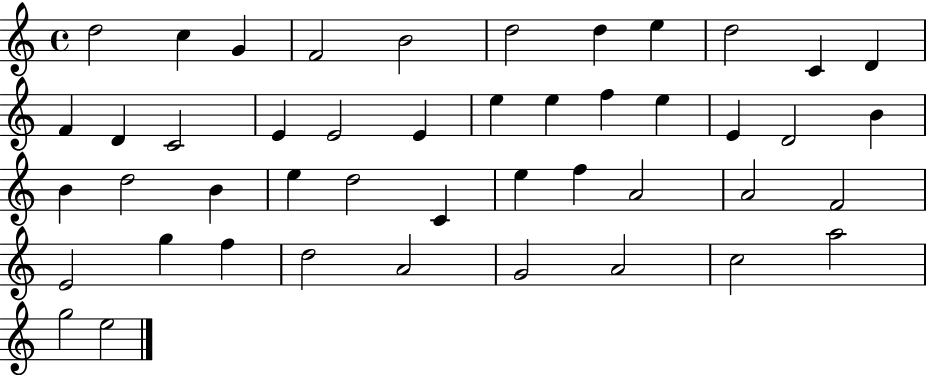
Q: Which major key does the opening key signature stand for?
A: C major